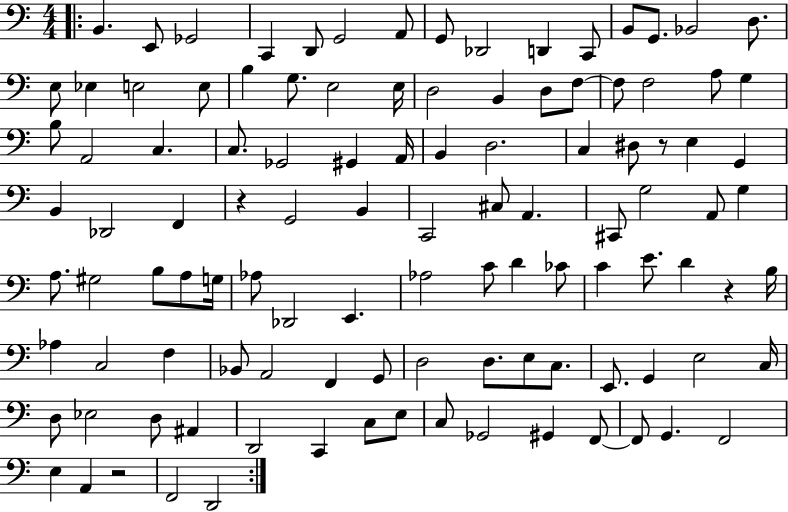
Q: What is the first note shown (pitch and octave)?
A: B2